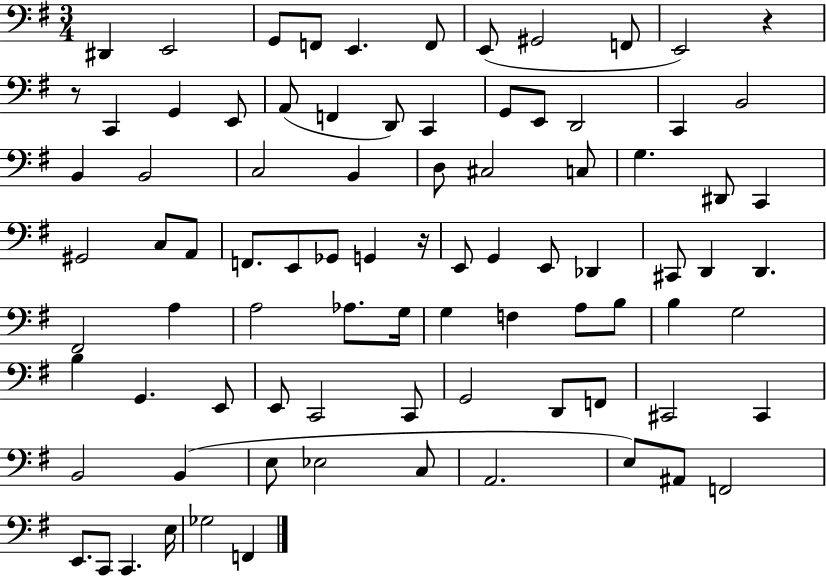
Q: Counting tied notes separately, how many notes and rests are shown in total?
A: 86